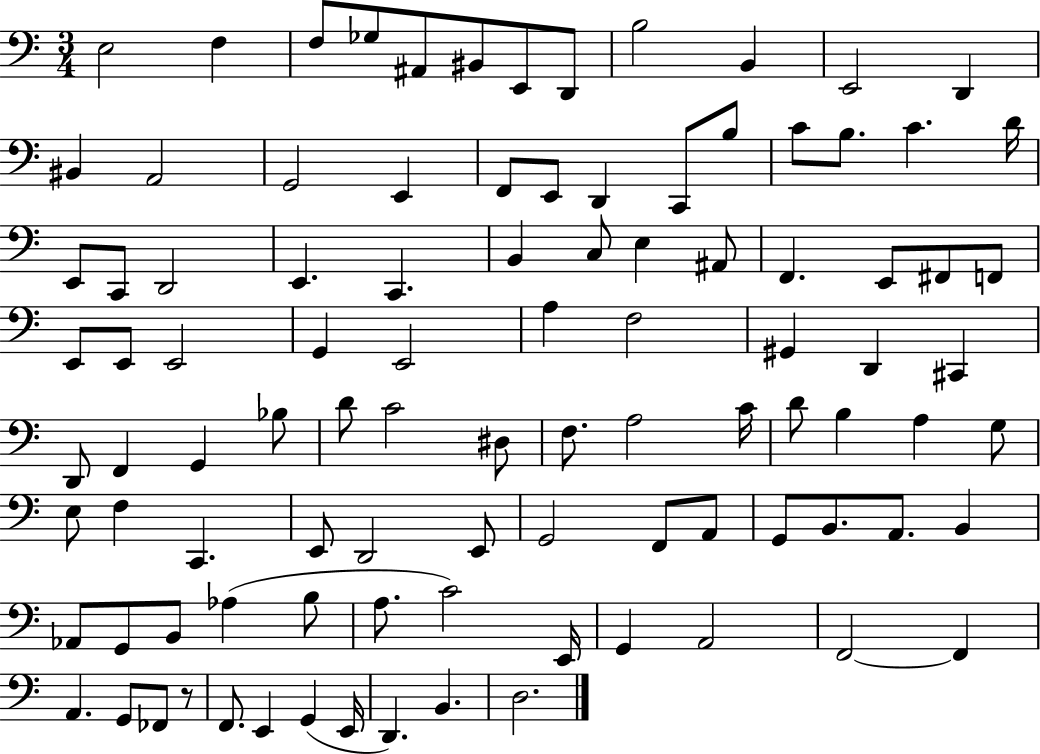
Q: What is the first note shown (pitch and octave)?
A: E3